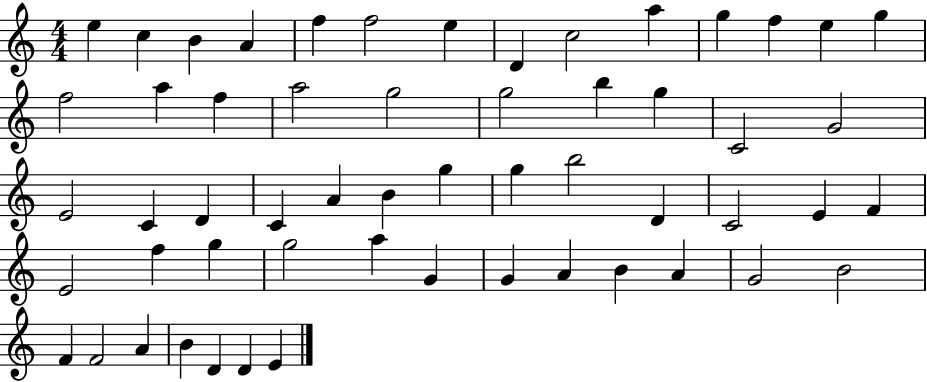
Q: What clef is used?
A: treble